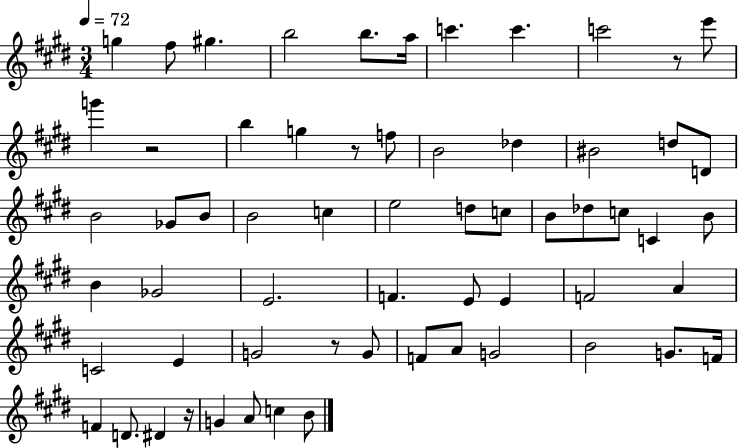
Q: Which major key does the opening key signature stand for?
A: E major